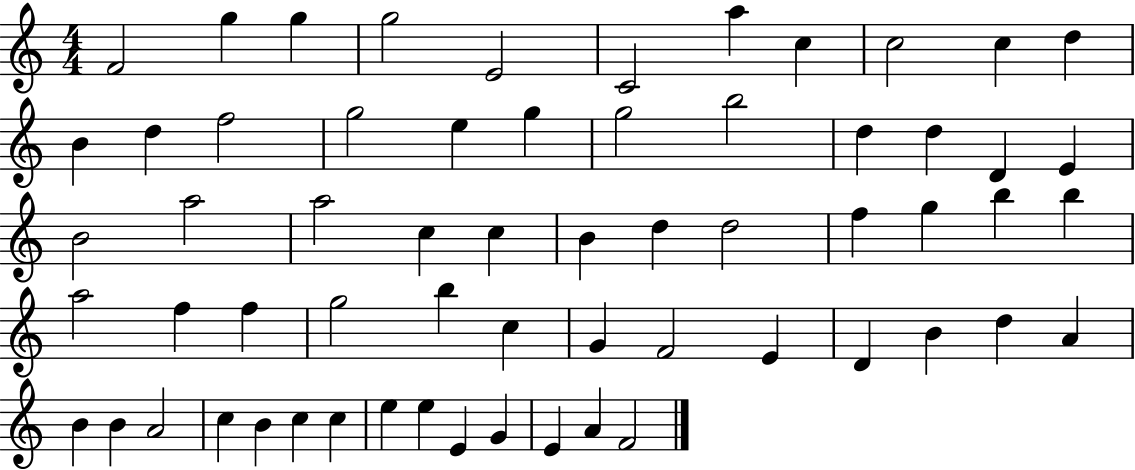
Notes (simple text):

F4/h G5/q G5/q G5/h E4/h C4/h A5/q C5/q C5/h C5/q D5/q B4/q D5/q F5/h G5/h E5/q G5/q G5/h B5/h D5/q D5/q D4/q E4/q B4/h A5/h A5/h C5/q C5/q B4/q D5/q D5/h F5/q G5/q B5/q B5/q A5/h F5/q F5/q G5/h B5/q C5/q G4/q F4/h E4/q D4/q B4/q D5/q A4/q B4/q B4/q A4/h C5/q B4/q C5/q C5/q E5/q E5/q E4/q G4/q E4/q A4/q F4/h